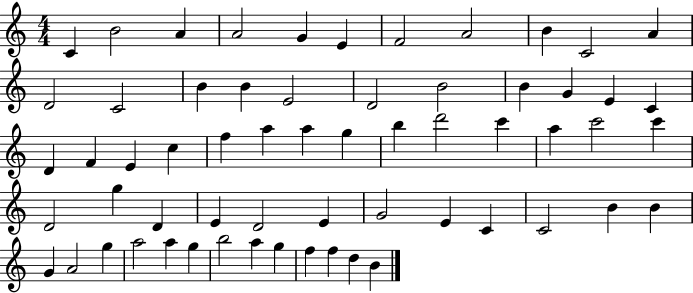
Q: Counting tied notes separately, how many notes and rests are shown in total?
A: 61